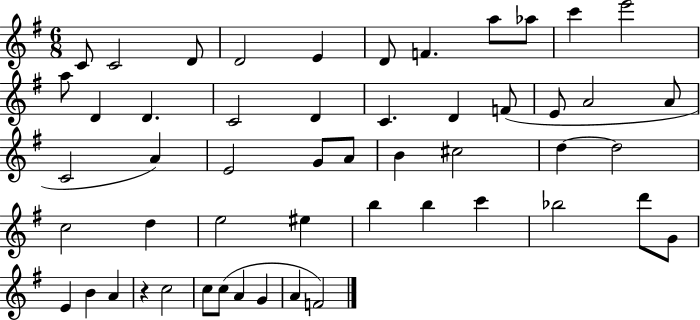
X:1
T:
M:6/8
L:1/8
K:G
C C4 D | D4 E2 | D =F3 a _a | c'2 e'4 |
a D2 D3 | C4 D2 | C3 D2 (=F | E A4 A |
C4 A2) | E4 G A | B2 ^c4 | d2- d4 |
c4 d2 | e4 ^e2 | b2 b2 c'2 | _b4 d' G |
E2 B2 A2 | z2 c4 | c (c A2 G2 | A2 =F4) |]